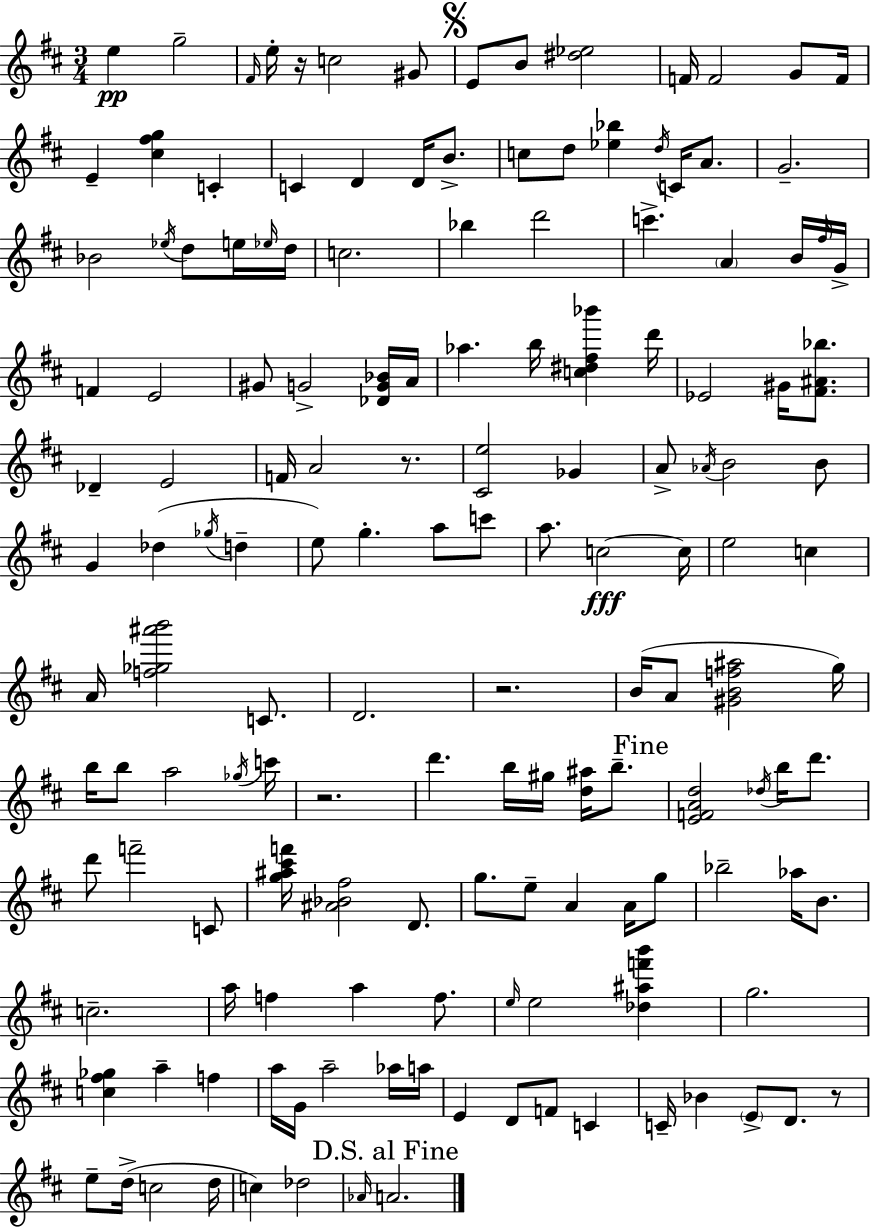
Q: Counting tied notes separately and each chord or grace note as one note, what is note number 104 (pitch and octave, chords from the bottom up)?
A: [A#4,Bb4,F#5]